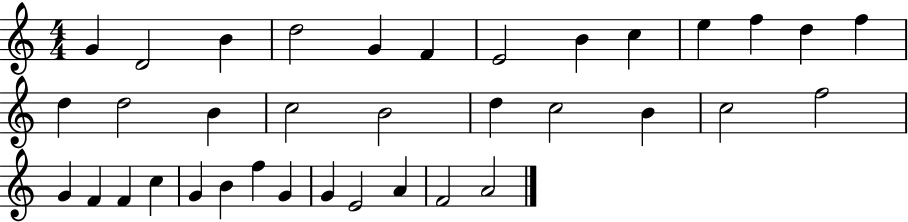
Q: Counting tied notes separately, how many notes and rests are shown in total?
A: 36